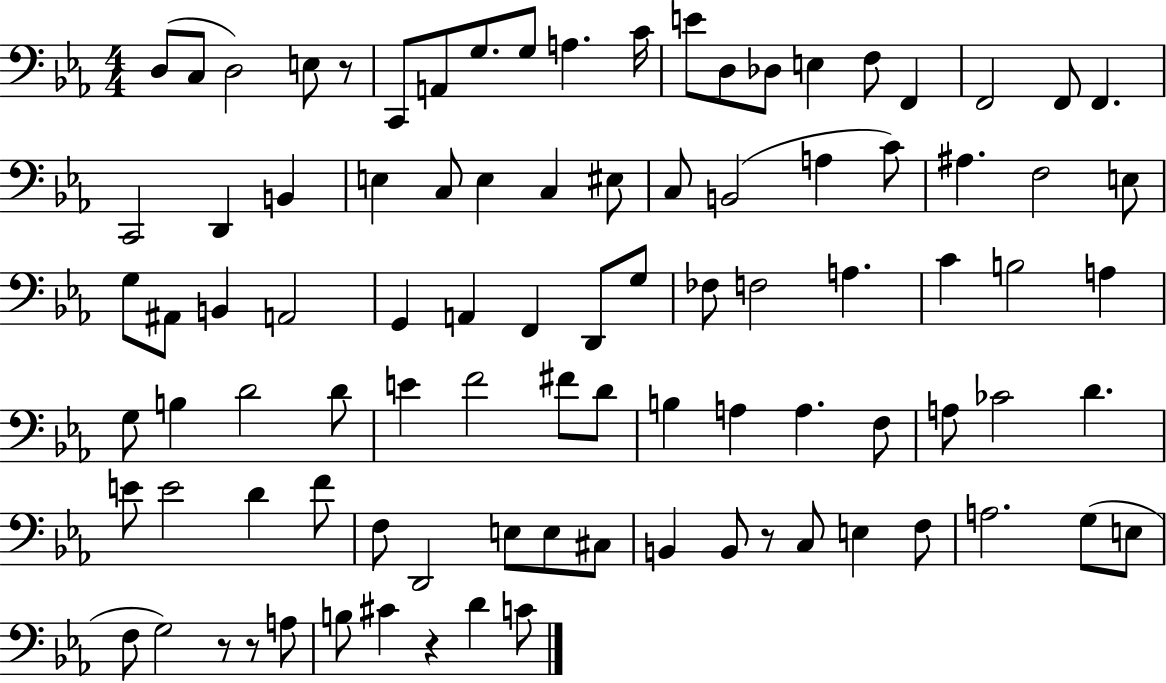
{
  \clef bass
  \numericTimeSignature
  \time 4/4
  \key ees \major
  d8( c8 d2) e8 r8 | c,8 a,8 g8. g8 a4. c'16 | e'8 d8 des8 e4 f8 f,4 | f,2 f,8 f,4. | \break c,2 d,4 b,4 | e4 c8 e4 c4 eis8 | c8 b,2( a4 c'8) | ais4. f2 e8 | \break g8 ais,8 b,4 a,2 | g,4 a,4 f,4 d,8 g8 | fes8 f2 a4. | c'4 b2 a4 | \break g8 b4 d'2 d'8 | e'4 f'2 fis'8 d'8 | b4 a4 a4. f8 | a8 ces'2 d'4. | \break e'8 e'2 d'4 f'8 | f8 d,2 e8 e8 cis8 | b,4 b,8 r8 c8 e4 f8 | a2. g8( e8 | \break f8 g2) r8 r8 a8 | b8 cis'4 r4 d'4 c'8 | \bar "|."
}